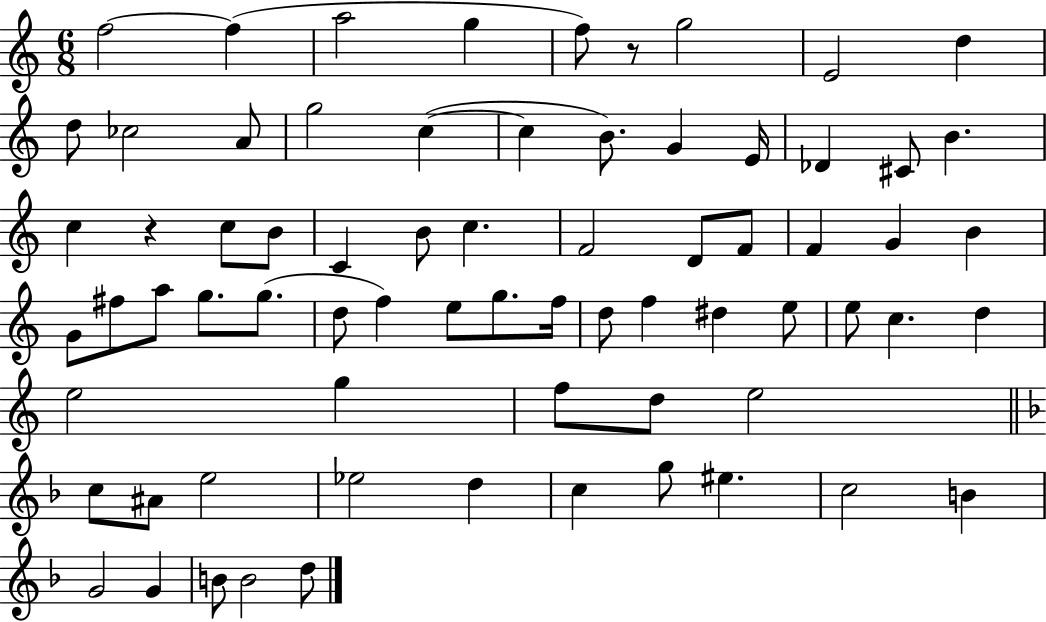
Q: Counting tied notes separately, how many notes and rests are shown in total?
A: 71